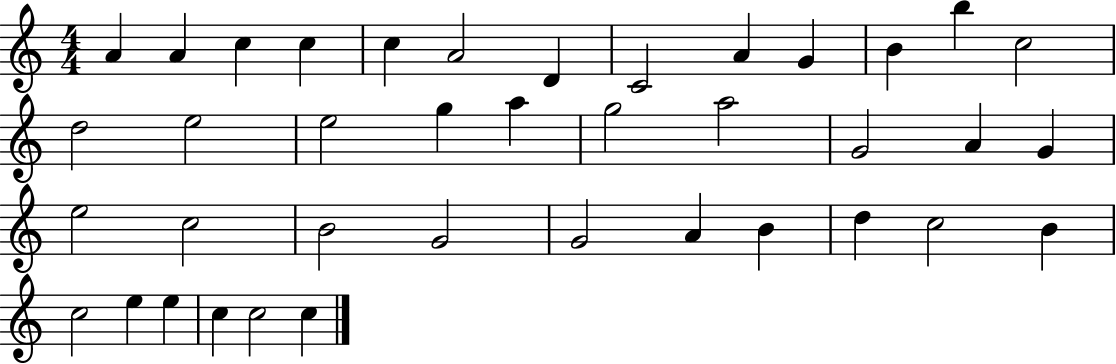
{
  \clef treble
  \numericTimeSignature
  \time 4/4
  \key c \major
  a'4 a'4 c''4 c''4 | c''4 a'2 d'4 | c'2 a'4 g'4 | b'4 b''4 c''2 | \break d''2 e''2 | e''2 g''4 a''4 | g''2 a''2 | g'2 a'4 g'4 | \break e''2 c''2 | b'2 g'2 | g'2 a'4 b'4 | d''4 c''2 b'4 | \break c''2 e''4 e''4 | c''4 c''2 c''4 | \bar "|."
}